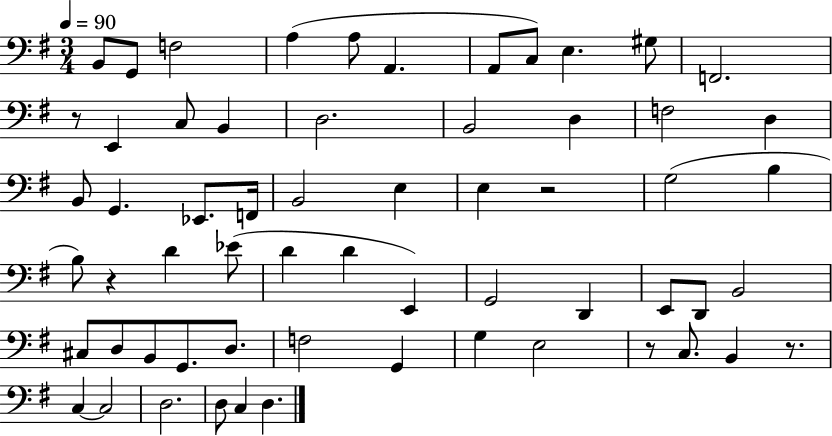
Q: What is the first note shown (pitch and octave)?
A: B2